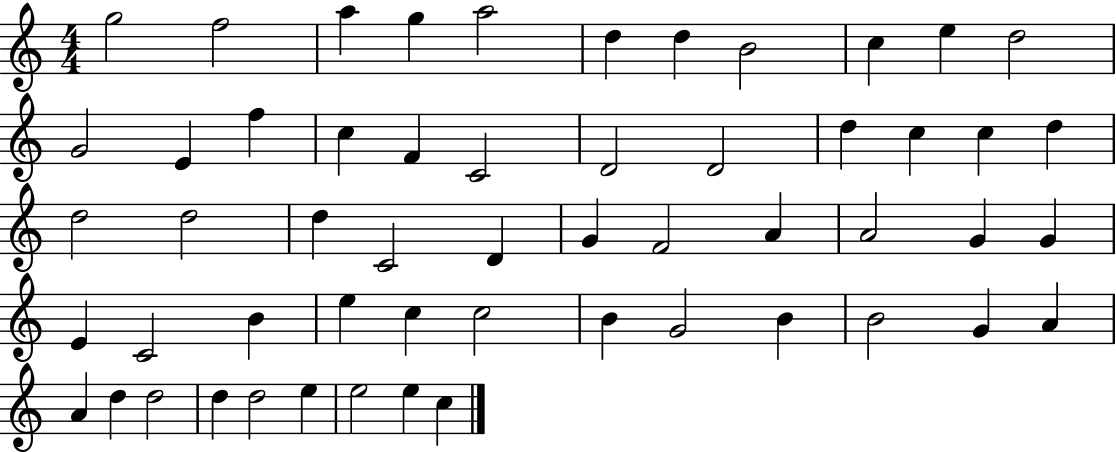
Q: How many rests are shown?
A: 0